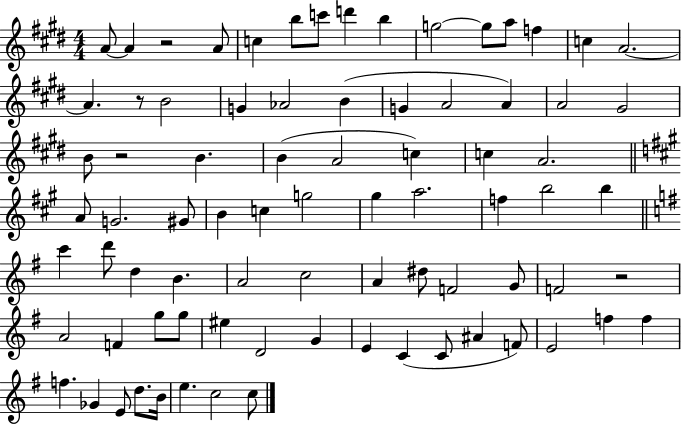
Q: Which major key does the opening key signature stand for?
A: E major